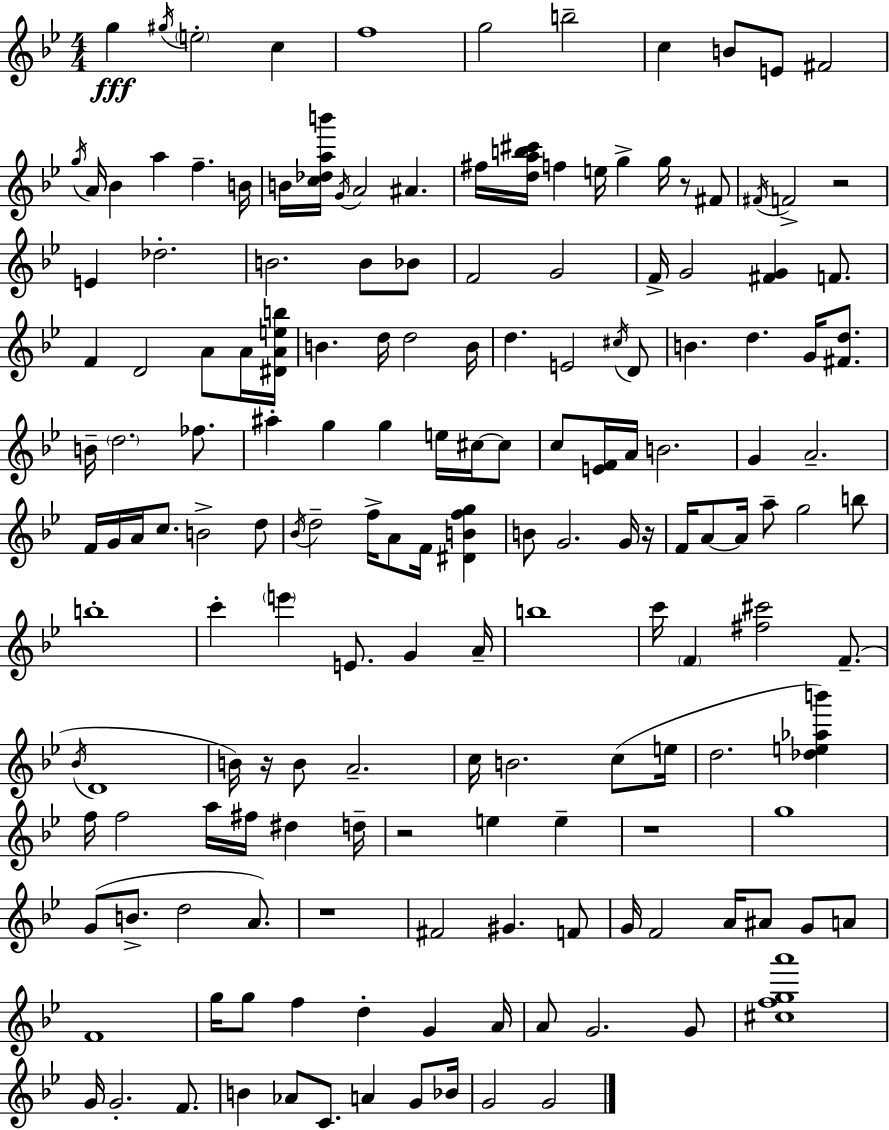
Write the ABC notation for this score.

X:1
T:
M:4/4
L:1/8
K:Gm
!fff!g2 {/^g/2} .=e4 c2 | f8 | g4 !tenuto!=b4 | c2 =B =E ^F4 |
{/g/2} A/2 B2 a2 !tenuto!f3 =B/2 | =B/2 [c_da=b']/2 {/G/2} A4 ^A3 | ^f/2 [da=b^c']/2 =f2 =e/2 !accent!g2 g/2 z ^F | {/^F/2} !accent!=F4 z4 |
=E2 ._d6 | =B6 =B _B | F4 G4 | !accent!F/2 G4 [^FG]2 =F3/2 |
F2 D4 A A/2 [^DA=e=b]/2 | =B3 d/2 d4 =B/2 | d3 =E4 {/^c/2} D | =B3 d3 G/2 [^Fd]3/2 |
!tenuto!=B/2 d6 _f3/2 | .^a2 g2 g2 =e/2 ^c/2- ^c | c [=EF]/2 A/2 =B6 | G2 !tenuto!A6 |
F/2 G/2 A/2 c3/2 !accent!=B4 d | {/B/2} !tenuto!d4 !accent!f/2 A F/2 [^D=Bfg]2 | =B G6 G/2 z/2 | F/2 A- A/2 !tenuto!a g4 =b |
.=b8 | .c'2 =e'2 =E3/2 G2 !tenuto!A/2 | =b8 | c'/2 F2 [^f^c']4 (!tenuto!=F3/2 |
{/B/2} D8 | =B/2) z/2 =B !tenuto!A6 | c/2 =B6 (c =e/2 | d6 [_d=e_a=b']2) |
f/2 f4 a/2 ^f/2 ^d2 !tenuto!=d/2 | z4 =e2 !tenuto!=e2 | z8 | g8 |
(G !accent!=B3/2 d4 A3/2) | z8 | ^F4 ^G3 =F | G/2 F4 A/2 ^A G =A |
F8 | g/2 g f2 .d2 G2 A/2 | A G6 G | [^cfga']8 |
G/2 .G6 F3/2 | =B2 _A C3/2 =A2 G _B/2 | G4 G4 |]